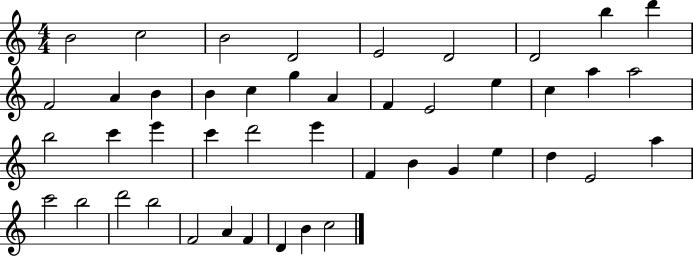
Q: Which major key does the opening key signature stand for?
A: C major